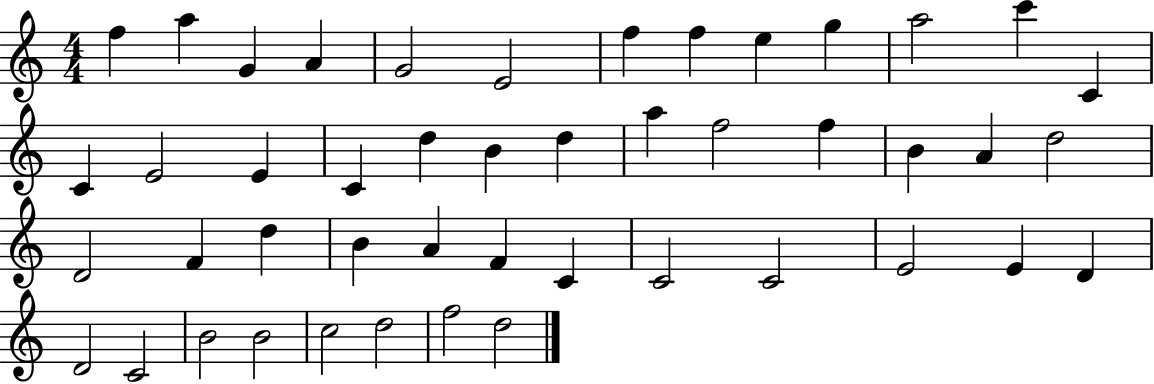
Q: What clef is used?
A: treble